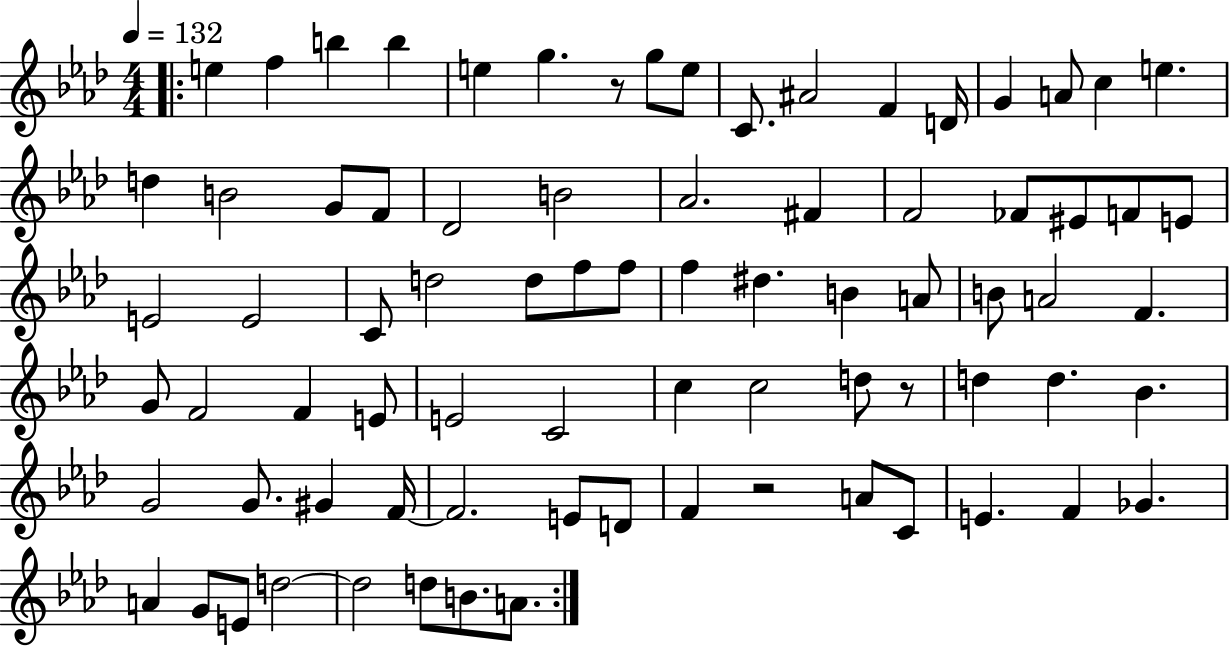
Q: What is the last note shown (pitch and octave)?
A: A4